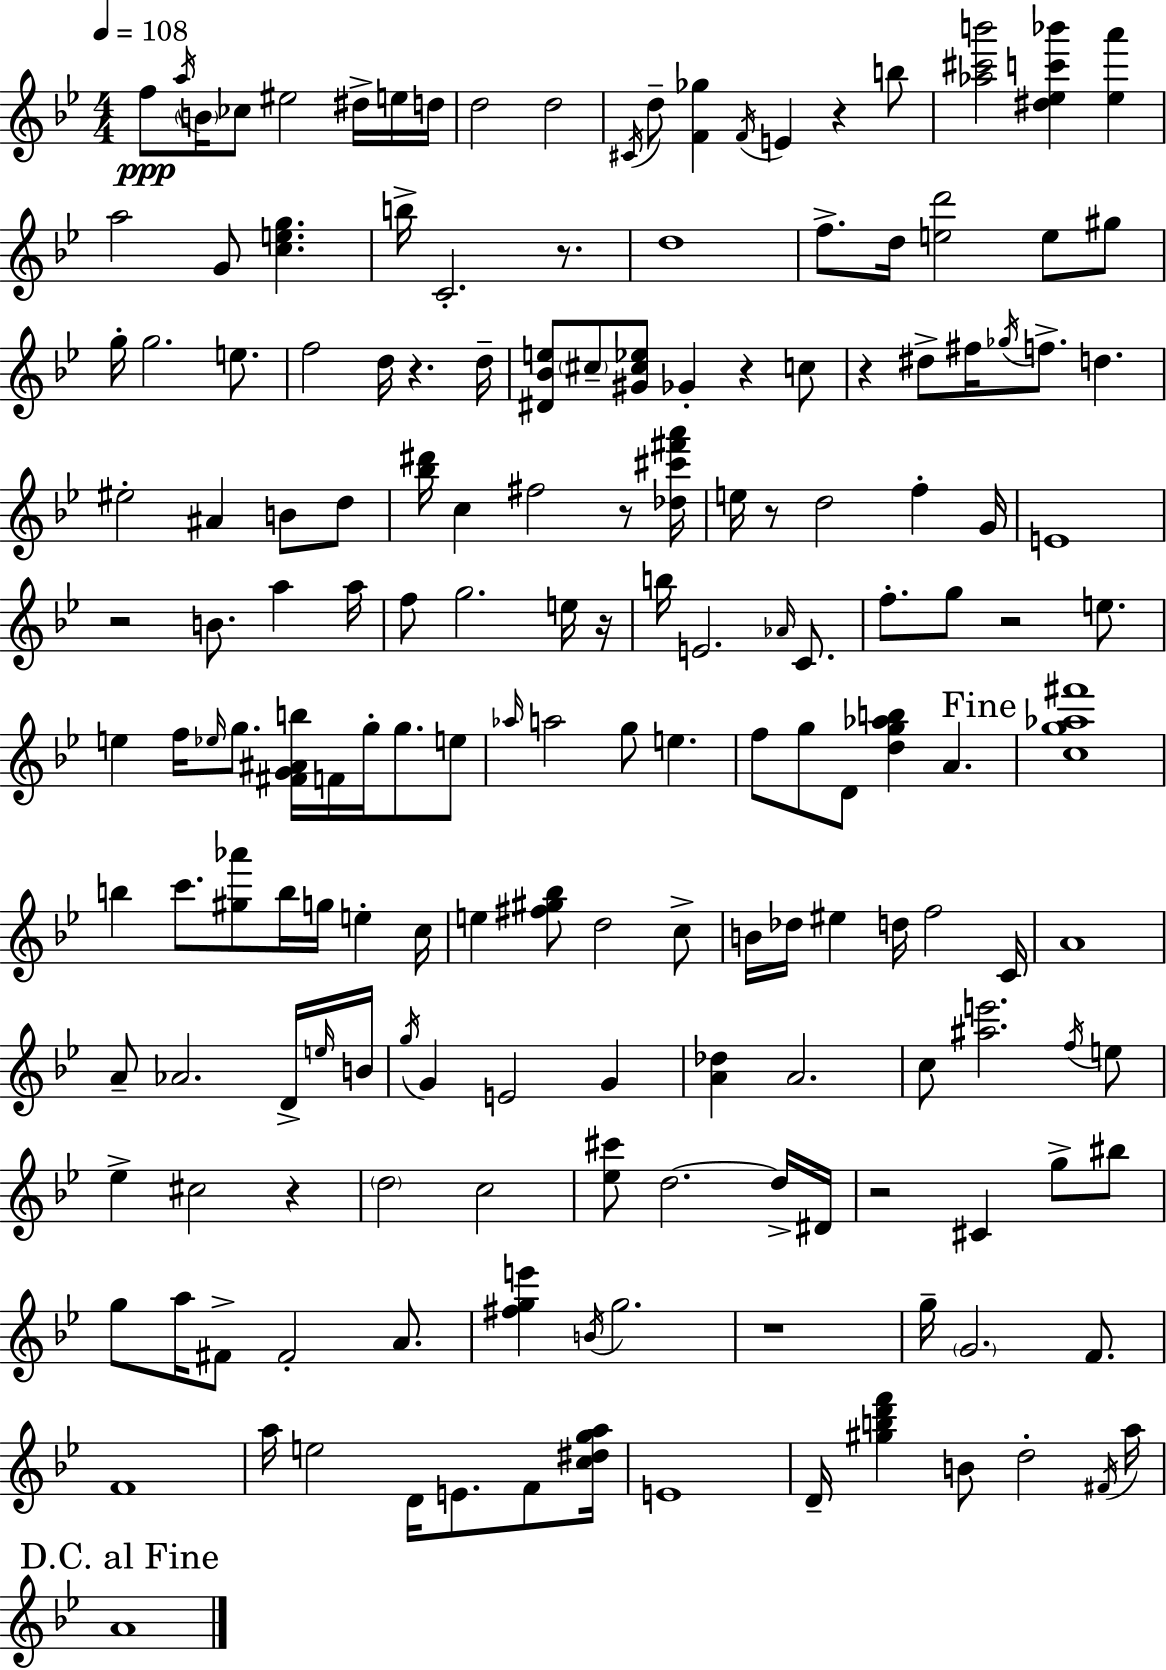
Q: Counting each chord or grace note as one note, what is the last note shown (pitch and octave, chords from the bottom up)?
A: A4